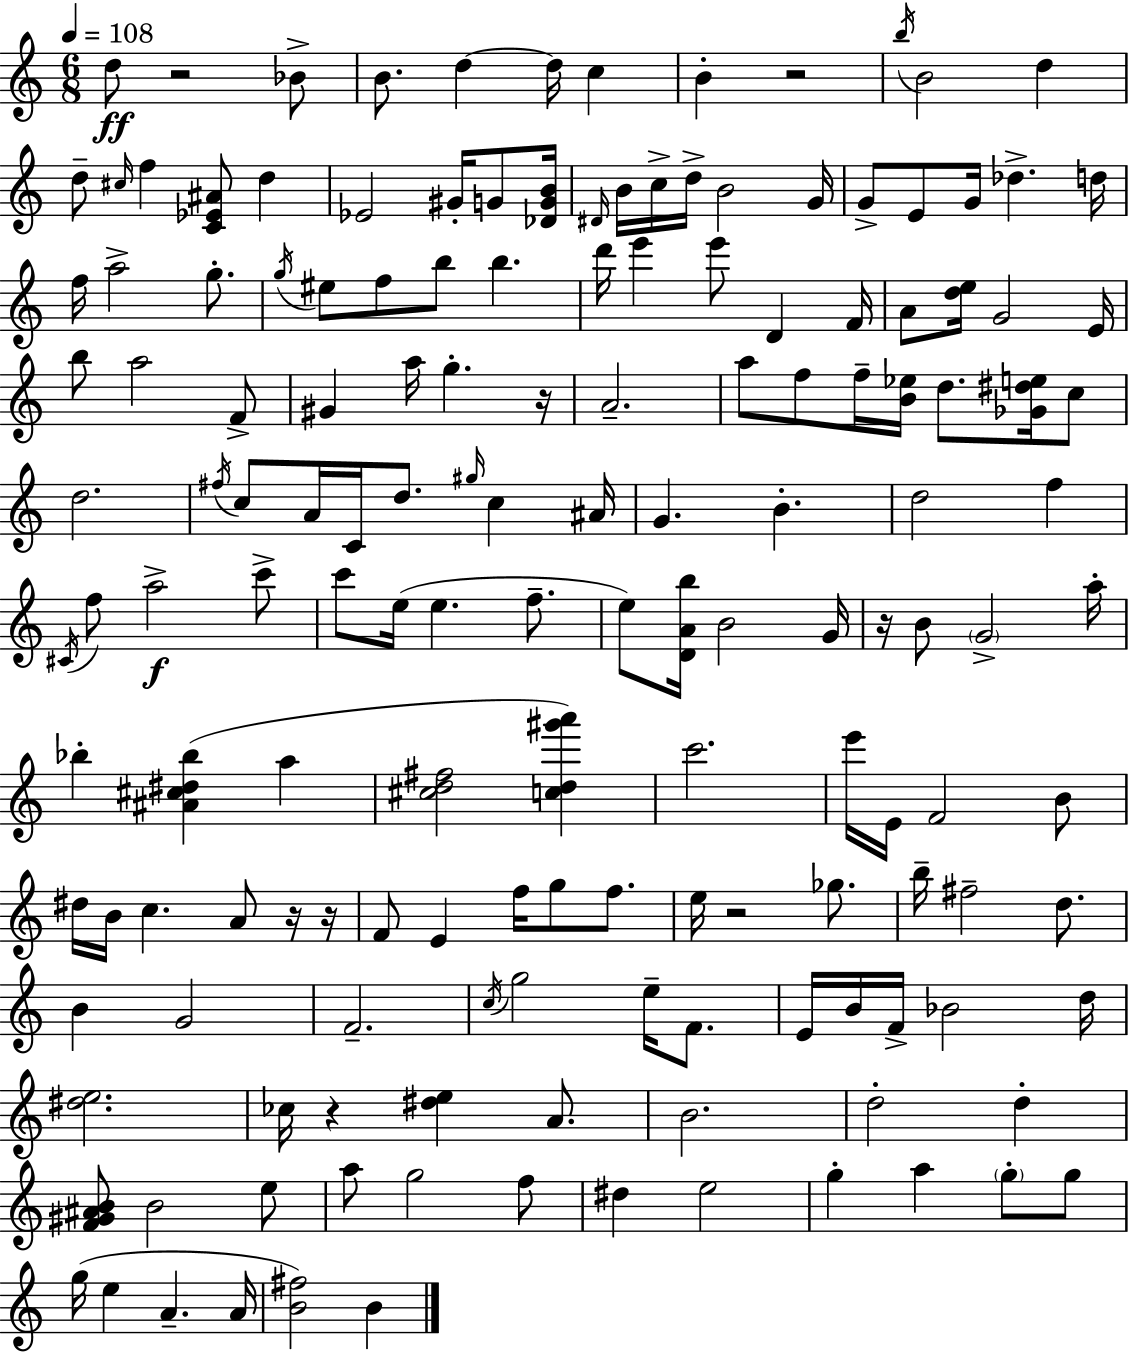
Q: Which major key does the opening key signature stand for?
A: C major